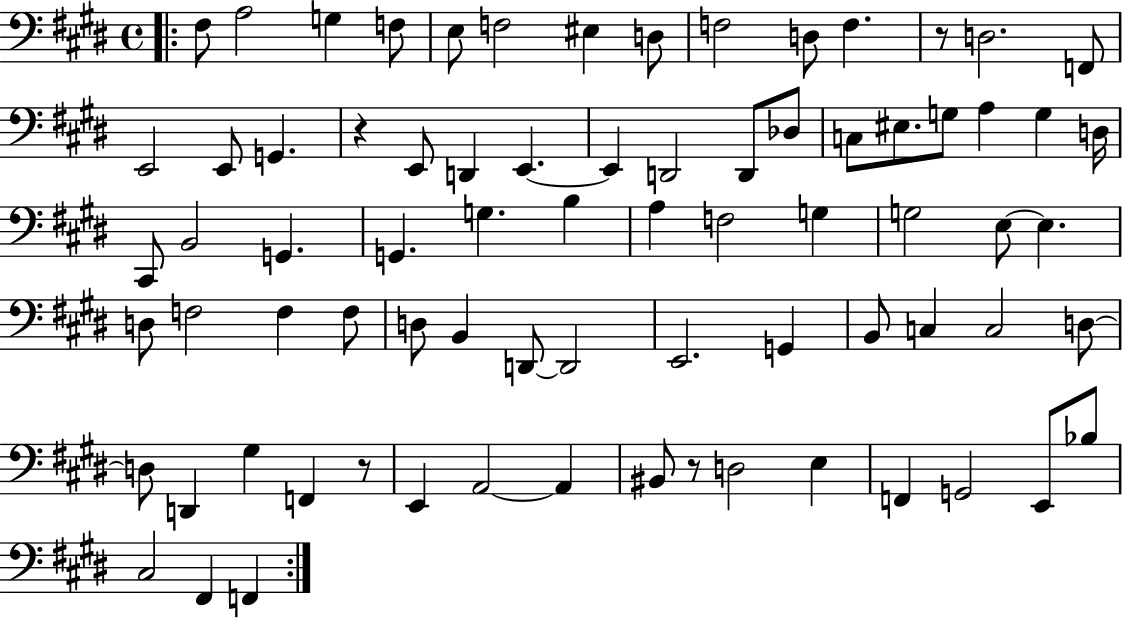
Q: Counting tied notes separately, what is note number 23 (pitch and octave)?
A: Db3